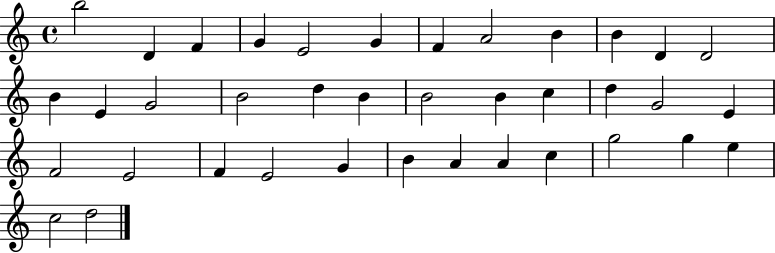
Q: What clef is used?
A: treble